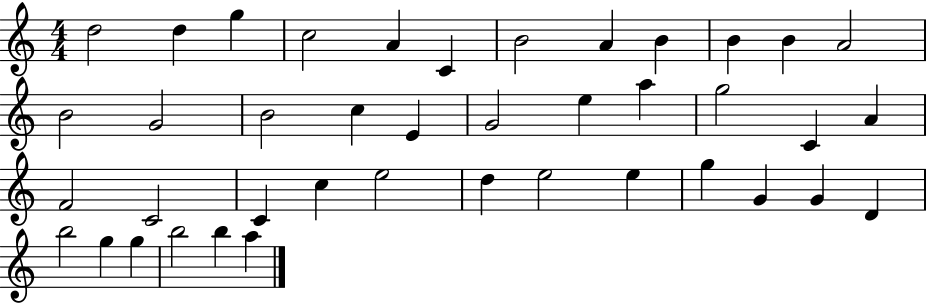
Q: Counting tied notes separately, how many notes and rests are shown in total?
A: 41